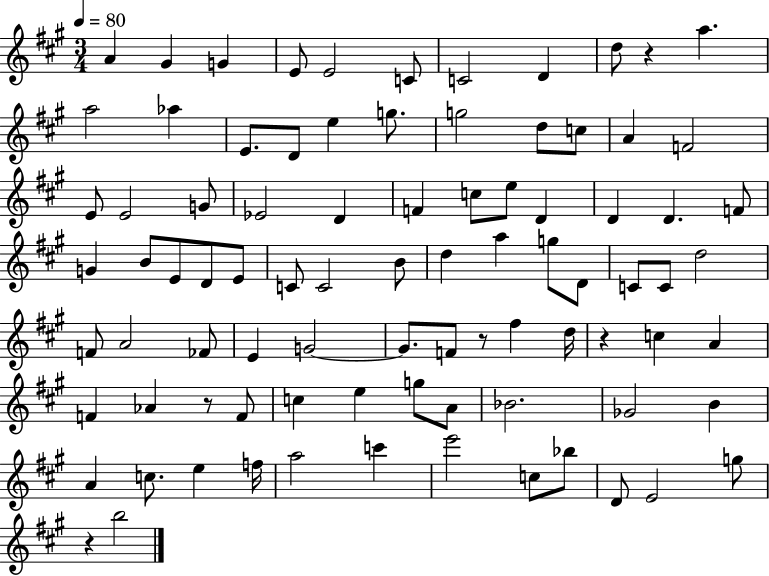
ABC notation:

X:1
T:
M:3/4
L:1/8
Q:1/4=80
K:A
A2 G2 =G2 | E E4 =C | =C4 D2 | d z2 a3 |
a4 _a2 | E3/2 D e2 =g3/2 | =g4 d =c | A2 =F4 |
E E4 =G | _E4 D2 | =F2 =c e D2 | D2 D3 =F |
=G2 B E D E | =C =C4 B | d2 a2 =g D | =C =C d4 |
=F A4 _F | E2 =G4- | =G3/2 =F z ^f2 d/2 | z2 =c2 A2 |
=F2 _A2 z =F | =c2 e2 =g A | _B6 | _G4 B2 |
A2 =c3/2 e2 =f/2 | a4 =c'2 | e'4 =c _b | D E4 =g |
z2 b4 |]